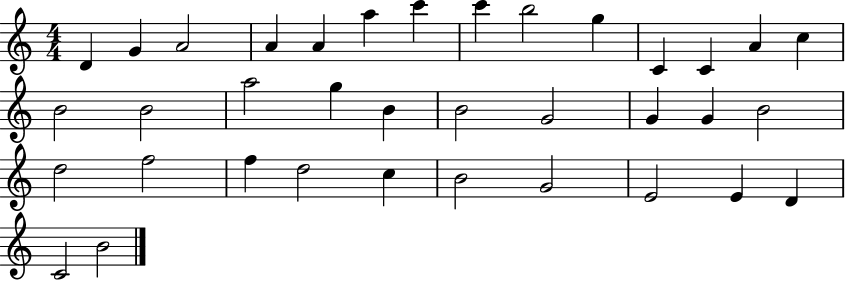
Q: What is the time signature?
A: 4/4